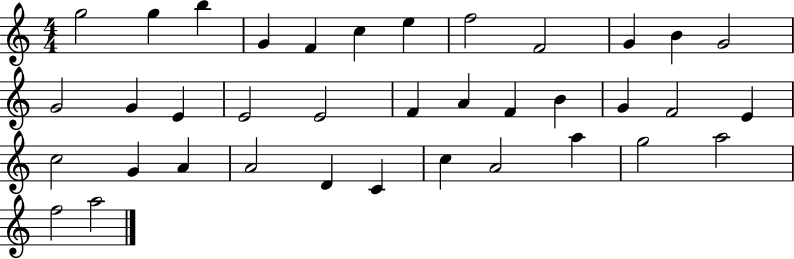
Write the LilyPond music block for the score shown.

{
  \clef treble
  \numericTimeSignature
  \time 4/4
  \key c \major
  g''2 g''4 b''4 | g'4 f'4 c''4 e''4 | f''2 f'2 | g'4 b'4 g'2 | \break g'2 g'4 e'4 | e'2 e'2 | f'4 a'4 f'4 b'4 | g'4 f'2 e'4 | \break c''2 g'4 a'4 | a'2 d'4 c'4 | c''4 a'2 a''4 | g''2 a''2 | \break f''2 a''2 | \bar "|."
}